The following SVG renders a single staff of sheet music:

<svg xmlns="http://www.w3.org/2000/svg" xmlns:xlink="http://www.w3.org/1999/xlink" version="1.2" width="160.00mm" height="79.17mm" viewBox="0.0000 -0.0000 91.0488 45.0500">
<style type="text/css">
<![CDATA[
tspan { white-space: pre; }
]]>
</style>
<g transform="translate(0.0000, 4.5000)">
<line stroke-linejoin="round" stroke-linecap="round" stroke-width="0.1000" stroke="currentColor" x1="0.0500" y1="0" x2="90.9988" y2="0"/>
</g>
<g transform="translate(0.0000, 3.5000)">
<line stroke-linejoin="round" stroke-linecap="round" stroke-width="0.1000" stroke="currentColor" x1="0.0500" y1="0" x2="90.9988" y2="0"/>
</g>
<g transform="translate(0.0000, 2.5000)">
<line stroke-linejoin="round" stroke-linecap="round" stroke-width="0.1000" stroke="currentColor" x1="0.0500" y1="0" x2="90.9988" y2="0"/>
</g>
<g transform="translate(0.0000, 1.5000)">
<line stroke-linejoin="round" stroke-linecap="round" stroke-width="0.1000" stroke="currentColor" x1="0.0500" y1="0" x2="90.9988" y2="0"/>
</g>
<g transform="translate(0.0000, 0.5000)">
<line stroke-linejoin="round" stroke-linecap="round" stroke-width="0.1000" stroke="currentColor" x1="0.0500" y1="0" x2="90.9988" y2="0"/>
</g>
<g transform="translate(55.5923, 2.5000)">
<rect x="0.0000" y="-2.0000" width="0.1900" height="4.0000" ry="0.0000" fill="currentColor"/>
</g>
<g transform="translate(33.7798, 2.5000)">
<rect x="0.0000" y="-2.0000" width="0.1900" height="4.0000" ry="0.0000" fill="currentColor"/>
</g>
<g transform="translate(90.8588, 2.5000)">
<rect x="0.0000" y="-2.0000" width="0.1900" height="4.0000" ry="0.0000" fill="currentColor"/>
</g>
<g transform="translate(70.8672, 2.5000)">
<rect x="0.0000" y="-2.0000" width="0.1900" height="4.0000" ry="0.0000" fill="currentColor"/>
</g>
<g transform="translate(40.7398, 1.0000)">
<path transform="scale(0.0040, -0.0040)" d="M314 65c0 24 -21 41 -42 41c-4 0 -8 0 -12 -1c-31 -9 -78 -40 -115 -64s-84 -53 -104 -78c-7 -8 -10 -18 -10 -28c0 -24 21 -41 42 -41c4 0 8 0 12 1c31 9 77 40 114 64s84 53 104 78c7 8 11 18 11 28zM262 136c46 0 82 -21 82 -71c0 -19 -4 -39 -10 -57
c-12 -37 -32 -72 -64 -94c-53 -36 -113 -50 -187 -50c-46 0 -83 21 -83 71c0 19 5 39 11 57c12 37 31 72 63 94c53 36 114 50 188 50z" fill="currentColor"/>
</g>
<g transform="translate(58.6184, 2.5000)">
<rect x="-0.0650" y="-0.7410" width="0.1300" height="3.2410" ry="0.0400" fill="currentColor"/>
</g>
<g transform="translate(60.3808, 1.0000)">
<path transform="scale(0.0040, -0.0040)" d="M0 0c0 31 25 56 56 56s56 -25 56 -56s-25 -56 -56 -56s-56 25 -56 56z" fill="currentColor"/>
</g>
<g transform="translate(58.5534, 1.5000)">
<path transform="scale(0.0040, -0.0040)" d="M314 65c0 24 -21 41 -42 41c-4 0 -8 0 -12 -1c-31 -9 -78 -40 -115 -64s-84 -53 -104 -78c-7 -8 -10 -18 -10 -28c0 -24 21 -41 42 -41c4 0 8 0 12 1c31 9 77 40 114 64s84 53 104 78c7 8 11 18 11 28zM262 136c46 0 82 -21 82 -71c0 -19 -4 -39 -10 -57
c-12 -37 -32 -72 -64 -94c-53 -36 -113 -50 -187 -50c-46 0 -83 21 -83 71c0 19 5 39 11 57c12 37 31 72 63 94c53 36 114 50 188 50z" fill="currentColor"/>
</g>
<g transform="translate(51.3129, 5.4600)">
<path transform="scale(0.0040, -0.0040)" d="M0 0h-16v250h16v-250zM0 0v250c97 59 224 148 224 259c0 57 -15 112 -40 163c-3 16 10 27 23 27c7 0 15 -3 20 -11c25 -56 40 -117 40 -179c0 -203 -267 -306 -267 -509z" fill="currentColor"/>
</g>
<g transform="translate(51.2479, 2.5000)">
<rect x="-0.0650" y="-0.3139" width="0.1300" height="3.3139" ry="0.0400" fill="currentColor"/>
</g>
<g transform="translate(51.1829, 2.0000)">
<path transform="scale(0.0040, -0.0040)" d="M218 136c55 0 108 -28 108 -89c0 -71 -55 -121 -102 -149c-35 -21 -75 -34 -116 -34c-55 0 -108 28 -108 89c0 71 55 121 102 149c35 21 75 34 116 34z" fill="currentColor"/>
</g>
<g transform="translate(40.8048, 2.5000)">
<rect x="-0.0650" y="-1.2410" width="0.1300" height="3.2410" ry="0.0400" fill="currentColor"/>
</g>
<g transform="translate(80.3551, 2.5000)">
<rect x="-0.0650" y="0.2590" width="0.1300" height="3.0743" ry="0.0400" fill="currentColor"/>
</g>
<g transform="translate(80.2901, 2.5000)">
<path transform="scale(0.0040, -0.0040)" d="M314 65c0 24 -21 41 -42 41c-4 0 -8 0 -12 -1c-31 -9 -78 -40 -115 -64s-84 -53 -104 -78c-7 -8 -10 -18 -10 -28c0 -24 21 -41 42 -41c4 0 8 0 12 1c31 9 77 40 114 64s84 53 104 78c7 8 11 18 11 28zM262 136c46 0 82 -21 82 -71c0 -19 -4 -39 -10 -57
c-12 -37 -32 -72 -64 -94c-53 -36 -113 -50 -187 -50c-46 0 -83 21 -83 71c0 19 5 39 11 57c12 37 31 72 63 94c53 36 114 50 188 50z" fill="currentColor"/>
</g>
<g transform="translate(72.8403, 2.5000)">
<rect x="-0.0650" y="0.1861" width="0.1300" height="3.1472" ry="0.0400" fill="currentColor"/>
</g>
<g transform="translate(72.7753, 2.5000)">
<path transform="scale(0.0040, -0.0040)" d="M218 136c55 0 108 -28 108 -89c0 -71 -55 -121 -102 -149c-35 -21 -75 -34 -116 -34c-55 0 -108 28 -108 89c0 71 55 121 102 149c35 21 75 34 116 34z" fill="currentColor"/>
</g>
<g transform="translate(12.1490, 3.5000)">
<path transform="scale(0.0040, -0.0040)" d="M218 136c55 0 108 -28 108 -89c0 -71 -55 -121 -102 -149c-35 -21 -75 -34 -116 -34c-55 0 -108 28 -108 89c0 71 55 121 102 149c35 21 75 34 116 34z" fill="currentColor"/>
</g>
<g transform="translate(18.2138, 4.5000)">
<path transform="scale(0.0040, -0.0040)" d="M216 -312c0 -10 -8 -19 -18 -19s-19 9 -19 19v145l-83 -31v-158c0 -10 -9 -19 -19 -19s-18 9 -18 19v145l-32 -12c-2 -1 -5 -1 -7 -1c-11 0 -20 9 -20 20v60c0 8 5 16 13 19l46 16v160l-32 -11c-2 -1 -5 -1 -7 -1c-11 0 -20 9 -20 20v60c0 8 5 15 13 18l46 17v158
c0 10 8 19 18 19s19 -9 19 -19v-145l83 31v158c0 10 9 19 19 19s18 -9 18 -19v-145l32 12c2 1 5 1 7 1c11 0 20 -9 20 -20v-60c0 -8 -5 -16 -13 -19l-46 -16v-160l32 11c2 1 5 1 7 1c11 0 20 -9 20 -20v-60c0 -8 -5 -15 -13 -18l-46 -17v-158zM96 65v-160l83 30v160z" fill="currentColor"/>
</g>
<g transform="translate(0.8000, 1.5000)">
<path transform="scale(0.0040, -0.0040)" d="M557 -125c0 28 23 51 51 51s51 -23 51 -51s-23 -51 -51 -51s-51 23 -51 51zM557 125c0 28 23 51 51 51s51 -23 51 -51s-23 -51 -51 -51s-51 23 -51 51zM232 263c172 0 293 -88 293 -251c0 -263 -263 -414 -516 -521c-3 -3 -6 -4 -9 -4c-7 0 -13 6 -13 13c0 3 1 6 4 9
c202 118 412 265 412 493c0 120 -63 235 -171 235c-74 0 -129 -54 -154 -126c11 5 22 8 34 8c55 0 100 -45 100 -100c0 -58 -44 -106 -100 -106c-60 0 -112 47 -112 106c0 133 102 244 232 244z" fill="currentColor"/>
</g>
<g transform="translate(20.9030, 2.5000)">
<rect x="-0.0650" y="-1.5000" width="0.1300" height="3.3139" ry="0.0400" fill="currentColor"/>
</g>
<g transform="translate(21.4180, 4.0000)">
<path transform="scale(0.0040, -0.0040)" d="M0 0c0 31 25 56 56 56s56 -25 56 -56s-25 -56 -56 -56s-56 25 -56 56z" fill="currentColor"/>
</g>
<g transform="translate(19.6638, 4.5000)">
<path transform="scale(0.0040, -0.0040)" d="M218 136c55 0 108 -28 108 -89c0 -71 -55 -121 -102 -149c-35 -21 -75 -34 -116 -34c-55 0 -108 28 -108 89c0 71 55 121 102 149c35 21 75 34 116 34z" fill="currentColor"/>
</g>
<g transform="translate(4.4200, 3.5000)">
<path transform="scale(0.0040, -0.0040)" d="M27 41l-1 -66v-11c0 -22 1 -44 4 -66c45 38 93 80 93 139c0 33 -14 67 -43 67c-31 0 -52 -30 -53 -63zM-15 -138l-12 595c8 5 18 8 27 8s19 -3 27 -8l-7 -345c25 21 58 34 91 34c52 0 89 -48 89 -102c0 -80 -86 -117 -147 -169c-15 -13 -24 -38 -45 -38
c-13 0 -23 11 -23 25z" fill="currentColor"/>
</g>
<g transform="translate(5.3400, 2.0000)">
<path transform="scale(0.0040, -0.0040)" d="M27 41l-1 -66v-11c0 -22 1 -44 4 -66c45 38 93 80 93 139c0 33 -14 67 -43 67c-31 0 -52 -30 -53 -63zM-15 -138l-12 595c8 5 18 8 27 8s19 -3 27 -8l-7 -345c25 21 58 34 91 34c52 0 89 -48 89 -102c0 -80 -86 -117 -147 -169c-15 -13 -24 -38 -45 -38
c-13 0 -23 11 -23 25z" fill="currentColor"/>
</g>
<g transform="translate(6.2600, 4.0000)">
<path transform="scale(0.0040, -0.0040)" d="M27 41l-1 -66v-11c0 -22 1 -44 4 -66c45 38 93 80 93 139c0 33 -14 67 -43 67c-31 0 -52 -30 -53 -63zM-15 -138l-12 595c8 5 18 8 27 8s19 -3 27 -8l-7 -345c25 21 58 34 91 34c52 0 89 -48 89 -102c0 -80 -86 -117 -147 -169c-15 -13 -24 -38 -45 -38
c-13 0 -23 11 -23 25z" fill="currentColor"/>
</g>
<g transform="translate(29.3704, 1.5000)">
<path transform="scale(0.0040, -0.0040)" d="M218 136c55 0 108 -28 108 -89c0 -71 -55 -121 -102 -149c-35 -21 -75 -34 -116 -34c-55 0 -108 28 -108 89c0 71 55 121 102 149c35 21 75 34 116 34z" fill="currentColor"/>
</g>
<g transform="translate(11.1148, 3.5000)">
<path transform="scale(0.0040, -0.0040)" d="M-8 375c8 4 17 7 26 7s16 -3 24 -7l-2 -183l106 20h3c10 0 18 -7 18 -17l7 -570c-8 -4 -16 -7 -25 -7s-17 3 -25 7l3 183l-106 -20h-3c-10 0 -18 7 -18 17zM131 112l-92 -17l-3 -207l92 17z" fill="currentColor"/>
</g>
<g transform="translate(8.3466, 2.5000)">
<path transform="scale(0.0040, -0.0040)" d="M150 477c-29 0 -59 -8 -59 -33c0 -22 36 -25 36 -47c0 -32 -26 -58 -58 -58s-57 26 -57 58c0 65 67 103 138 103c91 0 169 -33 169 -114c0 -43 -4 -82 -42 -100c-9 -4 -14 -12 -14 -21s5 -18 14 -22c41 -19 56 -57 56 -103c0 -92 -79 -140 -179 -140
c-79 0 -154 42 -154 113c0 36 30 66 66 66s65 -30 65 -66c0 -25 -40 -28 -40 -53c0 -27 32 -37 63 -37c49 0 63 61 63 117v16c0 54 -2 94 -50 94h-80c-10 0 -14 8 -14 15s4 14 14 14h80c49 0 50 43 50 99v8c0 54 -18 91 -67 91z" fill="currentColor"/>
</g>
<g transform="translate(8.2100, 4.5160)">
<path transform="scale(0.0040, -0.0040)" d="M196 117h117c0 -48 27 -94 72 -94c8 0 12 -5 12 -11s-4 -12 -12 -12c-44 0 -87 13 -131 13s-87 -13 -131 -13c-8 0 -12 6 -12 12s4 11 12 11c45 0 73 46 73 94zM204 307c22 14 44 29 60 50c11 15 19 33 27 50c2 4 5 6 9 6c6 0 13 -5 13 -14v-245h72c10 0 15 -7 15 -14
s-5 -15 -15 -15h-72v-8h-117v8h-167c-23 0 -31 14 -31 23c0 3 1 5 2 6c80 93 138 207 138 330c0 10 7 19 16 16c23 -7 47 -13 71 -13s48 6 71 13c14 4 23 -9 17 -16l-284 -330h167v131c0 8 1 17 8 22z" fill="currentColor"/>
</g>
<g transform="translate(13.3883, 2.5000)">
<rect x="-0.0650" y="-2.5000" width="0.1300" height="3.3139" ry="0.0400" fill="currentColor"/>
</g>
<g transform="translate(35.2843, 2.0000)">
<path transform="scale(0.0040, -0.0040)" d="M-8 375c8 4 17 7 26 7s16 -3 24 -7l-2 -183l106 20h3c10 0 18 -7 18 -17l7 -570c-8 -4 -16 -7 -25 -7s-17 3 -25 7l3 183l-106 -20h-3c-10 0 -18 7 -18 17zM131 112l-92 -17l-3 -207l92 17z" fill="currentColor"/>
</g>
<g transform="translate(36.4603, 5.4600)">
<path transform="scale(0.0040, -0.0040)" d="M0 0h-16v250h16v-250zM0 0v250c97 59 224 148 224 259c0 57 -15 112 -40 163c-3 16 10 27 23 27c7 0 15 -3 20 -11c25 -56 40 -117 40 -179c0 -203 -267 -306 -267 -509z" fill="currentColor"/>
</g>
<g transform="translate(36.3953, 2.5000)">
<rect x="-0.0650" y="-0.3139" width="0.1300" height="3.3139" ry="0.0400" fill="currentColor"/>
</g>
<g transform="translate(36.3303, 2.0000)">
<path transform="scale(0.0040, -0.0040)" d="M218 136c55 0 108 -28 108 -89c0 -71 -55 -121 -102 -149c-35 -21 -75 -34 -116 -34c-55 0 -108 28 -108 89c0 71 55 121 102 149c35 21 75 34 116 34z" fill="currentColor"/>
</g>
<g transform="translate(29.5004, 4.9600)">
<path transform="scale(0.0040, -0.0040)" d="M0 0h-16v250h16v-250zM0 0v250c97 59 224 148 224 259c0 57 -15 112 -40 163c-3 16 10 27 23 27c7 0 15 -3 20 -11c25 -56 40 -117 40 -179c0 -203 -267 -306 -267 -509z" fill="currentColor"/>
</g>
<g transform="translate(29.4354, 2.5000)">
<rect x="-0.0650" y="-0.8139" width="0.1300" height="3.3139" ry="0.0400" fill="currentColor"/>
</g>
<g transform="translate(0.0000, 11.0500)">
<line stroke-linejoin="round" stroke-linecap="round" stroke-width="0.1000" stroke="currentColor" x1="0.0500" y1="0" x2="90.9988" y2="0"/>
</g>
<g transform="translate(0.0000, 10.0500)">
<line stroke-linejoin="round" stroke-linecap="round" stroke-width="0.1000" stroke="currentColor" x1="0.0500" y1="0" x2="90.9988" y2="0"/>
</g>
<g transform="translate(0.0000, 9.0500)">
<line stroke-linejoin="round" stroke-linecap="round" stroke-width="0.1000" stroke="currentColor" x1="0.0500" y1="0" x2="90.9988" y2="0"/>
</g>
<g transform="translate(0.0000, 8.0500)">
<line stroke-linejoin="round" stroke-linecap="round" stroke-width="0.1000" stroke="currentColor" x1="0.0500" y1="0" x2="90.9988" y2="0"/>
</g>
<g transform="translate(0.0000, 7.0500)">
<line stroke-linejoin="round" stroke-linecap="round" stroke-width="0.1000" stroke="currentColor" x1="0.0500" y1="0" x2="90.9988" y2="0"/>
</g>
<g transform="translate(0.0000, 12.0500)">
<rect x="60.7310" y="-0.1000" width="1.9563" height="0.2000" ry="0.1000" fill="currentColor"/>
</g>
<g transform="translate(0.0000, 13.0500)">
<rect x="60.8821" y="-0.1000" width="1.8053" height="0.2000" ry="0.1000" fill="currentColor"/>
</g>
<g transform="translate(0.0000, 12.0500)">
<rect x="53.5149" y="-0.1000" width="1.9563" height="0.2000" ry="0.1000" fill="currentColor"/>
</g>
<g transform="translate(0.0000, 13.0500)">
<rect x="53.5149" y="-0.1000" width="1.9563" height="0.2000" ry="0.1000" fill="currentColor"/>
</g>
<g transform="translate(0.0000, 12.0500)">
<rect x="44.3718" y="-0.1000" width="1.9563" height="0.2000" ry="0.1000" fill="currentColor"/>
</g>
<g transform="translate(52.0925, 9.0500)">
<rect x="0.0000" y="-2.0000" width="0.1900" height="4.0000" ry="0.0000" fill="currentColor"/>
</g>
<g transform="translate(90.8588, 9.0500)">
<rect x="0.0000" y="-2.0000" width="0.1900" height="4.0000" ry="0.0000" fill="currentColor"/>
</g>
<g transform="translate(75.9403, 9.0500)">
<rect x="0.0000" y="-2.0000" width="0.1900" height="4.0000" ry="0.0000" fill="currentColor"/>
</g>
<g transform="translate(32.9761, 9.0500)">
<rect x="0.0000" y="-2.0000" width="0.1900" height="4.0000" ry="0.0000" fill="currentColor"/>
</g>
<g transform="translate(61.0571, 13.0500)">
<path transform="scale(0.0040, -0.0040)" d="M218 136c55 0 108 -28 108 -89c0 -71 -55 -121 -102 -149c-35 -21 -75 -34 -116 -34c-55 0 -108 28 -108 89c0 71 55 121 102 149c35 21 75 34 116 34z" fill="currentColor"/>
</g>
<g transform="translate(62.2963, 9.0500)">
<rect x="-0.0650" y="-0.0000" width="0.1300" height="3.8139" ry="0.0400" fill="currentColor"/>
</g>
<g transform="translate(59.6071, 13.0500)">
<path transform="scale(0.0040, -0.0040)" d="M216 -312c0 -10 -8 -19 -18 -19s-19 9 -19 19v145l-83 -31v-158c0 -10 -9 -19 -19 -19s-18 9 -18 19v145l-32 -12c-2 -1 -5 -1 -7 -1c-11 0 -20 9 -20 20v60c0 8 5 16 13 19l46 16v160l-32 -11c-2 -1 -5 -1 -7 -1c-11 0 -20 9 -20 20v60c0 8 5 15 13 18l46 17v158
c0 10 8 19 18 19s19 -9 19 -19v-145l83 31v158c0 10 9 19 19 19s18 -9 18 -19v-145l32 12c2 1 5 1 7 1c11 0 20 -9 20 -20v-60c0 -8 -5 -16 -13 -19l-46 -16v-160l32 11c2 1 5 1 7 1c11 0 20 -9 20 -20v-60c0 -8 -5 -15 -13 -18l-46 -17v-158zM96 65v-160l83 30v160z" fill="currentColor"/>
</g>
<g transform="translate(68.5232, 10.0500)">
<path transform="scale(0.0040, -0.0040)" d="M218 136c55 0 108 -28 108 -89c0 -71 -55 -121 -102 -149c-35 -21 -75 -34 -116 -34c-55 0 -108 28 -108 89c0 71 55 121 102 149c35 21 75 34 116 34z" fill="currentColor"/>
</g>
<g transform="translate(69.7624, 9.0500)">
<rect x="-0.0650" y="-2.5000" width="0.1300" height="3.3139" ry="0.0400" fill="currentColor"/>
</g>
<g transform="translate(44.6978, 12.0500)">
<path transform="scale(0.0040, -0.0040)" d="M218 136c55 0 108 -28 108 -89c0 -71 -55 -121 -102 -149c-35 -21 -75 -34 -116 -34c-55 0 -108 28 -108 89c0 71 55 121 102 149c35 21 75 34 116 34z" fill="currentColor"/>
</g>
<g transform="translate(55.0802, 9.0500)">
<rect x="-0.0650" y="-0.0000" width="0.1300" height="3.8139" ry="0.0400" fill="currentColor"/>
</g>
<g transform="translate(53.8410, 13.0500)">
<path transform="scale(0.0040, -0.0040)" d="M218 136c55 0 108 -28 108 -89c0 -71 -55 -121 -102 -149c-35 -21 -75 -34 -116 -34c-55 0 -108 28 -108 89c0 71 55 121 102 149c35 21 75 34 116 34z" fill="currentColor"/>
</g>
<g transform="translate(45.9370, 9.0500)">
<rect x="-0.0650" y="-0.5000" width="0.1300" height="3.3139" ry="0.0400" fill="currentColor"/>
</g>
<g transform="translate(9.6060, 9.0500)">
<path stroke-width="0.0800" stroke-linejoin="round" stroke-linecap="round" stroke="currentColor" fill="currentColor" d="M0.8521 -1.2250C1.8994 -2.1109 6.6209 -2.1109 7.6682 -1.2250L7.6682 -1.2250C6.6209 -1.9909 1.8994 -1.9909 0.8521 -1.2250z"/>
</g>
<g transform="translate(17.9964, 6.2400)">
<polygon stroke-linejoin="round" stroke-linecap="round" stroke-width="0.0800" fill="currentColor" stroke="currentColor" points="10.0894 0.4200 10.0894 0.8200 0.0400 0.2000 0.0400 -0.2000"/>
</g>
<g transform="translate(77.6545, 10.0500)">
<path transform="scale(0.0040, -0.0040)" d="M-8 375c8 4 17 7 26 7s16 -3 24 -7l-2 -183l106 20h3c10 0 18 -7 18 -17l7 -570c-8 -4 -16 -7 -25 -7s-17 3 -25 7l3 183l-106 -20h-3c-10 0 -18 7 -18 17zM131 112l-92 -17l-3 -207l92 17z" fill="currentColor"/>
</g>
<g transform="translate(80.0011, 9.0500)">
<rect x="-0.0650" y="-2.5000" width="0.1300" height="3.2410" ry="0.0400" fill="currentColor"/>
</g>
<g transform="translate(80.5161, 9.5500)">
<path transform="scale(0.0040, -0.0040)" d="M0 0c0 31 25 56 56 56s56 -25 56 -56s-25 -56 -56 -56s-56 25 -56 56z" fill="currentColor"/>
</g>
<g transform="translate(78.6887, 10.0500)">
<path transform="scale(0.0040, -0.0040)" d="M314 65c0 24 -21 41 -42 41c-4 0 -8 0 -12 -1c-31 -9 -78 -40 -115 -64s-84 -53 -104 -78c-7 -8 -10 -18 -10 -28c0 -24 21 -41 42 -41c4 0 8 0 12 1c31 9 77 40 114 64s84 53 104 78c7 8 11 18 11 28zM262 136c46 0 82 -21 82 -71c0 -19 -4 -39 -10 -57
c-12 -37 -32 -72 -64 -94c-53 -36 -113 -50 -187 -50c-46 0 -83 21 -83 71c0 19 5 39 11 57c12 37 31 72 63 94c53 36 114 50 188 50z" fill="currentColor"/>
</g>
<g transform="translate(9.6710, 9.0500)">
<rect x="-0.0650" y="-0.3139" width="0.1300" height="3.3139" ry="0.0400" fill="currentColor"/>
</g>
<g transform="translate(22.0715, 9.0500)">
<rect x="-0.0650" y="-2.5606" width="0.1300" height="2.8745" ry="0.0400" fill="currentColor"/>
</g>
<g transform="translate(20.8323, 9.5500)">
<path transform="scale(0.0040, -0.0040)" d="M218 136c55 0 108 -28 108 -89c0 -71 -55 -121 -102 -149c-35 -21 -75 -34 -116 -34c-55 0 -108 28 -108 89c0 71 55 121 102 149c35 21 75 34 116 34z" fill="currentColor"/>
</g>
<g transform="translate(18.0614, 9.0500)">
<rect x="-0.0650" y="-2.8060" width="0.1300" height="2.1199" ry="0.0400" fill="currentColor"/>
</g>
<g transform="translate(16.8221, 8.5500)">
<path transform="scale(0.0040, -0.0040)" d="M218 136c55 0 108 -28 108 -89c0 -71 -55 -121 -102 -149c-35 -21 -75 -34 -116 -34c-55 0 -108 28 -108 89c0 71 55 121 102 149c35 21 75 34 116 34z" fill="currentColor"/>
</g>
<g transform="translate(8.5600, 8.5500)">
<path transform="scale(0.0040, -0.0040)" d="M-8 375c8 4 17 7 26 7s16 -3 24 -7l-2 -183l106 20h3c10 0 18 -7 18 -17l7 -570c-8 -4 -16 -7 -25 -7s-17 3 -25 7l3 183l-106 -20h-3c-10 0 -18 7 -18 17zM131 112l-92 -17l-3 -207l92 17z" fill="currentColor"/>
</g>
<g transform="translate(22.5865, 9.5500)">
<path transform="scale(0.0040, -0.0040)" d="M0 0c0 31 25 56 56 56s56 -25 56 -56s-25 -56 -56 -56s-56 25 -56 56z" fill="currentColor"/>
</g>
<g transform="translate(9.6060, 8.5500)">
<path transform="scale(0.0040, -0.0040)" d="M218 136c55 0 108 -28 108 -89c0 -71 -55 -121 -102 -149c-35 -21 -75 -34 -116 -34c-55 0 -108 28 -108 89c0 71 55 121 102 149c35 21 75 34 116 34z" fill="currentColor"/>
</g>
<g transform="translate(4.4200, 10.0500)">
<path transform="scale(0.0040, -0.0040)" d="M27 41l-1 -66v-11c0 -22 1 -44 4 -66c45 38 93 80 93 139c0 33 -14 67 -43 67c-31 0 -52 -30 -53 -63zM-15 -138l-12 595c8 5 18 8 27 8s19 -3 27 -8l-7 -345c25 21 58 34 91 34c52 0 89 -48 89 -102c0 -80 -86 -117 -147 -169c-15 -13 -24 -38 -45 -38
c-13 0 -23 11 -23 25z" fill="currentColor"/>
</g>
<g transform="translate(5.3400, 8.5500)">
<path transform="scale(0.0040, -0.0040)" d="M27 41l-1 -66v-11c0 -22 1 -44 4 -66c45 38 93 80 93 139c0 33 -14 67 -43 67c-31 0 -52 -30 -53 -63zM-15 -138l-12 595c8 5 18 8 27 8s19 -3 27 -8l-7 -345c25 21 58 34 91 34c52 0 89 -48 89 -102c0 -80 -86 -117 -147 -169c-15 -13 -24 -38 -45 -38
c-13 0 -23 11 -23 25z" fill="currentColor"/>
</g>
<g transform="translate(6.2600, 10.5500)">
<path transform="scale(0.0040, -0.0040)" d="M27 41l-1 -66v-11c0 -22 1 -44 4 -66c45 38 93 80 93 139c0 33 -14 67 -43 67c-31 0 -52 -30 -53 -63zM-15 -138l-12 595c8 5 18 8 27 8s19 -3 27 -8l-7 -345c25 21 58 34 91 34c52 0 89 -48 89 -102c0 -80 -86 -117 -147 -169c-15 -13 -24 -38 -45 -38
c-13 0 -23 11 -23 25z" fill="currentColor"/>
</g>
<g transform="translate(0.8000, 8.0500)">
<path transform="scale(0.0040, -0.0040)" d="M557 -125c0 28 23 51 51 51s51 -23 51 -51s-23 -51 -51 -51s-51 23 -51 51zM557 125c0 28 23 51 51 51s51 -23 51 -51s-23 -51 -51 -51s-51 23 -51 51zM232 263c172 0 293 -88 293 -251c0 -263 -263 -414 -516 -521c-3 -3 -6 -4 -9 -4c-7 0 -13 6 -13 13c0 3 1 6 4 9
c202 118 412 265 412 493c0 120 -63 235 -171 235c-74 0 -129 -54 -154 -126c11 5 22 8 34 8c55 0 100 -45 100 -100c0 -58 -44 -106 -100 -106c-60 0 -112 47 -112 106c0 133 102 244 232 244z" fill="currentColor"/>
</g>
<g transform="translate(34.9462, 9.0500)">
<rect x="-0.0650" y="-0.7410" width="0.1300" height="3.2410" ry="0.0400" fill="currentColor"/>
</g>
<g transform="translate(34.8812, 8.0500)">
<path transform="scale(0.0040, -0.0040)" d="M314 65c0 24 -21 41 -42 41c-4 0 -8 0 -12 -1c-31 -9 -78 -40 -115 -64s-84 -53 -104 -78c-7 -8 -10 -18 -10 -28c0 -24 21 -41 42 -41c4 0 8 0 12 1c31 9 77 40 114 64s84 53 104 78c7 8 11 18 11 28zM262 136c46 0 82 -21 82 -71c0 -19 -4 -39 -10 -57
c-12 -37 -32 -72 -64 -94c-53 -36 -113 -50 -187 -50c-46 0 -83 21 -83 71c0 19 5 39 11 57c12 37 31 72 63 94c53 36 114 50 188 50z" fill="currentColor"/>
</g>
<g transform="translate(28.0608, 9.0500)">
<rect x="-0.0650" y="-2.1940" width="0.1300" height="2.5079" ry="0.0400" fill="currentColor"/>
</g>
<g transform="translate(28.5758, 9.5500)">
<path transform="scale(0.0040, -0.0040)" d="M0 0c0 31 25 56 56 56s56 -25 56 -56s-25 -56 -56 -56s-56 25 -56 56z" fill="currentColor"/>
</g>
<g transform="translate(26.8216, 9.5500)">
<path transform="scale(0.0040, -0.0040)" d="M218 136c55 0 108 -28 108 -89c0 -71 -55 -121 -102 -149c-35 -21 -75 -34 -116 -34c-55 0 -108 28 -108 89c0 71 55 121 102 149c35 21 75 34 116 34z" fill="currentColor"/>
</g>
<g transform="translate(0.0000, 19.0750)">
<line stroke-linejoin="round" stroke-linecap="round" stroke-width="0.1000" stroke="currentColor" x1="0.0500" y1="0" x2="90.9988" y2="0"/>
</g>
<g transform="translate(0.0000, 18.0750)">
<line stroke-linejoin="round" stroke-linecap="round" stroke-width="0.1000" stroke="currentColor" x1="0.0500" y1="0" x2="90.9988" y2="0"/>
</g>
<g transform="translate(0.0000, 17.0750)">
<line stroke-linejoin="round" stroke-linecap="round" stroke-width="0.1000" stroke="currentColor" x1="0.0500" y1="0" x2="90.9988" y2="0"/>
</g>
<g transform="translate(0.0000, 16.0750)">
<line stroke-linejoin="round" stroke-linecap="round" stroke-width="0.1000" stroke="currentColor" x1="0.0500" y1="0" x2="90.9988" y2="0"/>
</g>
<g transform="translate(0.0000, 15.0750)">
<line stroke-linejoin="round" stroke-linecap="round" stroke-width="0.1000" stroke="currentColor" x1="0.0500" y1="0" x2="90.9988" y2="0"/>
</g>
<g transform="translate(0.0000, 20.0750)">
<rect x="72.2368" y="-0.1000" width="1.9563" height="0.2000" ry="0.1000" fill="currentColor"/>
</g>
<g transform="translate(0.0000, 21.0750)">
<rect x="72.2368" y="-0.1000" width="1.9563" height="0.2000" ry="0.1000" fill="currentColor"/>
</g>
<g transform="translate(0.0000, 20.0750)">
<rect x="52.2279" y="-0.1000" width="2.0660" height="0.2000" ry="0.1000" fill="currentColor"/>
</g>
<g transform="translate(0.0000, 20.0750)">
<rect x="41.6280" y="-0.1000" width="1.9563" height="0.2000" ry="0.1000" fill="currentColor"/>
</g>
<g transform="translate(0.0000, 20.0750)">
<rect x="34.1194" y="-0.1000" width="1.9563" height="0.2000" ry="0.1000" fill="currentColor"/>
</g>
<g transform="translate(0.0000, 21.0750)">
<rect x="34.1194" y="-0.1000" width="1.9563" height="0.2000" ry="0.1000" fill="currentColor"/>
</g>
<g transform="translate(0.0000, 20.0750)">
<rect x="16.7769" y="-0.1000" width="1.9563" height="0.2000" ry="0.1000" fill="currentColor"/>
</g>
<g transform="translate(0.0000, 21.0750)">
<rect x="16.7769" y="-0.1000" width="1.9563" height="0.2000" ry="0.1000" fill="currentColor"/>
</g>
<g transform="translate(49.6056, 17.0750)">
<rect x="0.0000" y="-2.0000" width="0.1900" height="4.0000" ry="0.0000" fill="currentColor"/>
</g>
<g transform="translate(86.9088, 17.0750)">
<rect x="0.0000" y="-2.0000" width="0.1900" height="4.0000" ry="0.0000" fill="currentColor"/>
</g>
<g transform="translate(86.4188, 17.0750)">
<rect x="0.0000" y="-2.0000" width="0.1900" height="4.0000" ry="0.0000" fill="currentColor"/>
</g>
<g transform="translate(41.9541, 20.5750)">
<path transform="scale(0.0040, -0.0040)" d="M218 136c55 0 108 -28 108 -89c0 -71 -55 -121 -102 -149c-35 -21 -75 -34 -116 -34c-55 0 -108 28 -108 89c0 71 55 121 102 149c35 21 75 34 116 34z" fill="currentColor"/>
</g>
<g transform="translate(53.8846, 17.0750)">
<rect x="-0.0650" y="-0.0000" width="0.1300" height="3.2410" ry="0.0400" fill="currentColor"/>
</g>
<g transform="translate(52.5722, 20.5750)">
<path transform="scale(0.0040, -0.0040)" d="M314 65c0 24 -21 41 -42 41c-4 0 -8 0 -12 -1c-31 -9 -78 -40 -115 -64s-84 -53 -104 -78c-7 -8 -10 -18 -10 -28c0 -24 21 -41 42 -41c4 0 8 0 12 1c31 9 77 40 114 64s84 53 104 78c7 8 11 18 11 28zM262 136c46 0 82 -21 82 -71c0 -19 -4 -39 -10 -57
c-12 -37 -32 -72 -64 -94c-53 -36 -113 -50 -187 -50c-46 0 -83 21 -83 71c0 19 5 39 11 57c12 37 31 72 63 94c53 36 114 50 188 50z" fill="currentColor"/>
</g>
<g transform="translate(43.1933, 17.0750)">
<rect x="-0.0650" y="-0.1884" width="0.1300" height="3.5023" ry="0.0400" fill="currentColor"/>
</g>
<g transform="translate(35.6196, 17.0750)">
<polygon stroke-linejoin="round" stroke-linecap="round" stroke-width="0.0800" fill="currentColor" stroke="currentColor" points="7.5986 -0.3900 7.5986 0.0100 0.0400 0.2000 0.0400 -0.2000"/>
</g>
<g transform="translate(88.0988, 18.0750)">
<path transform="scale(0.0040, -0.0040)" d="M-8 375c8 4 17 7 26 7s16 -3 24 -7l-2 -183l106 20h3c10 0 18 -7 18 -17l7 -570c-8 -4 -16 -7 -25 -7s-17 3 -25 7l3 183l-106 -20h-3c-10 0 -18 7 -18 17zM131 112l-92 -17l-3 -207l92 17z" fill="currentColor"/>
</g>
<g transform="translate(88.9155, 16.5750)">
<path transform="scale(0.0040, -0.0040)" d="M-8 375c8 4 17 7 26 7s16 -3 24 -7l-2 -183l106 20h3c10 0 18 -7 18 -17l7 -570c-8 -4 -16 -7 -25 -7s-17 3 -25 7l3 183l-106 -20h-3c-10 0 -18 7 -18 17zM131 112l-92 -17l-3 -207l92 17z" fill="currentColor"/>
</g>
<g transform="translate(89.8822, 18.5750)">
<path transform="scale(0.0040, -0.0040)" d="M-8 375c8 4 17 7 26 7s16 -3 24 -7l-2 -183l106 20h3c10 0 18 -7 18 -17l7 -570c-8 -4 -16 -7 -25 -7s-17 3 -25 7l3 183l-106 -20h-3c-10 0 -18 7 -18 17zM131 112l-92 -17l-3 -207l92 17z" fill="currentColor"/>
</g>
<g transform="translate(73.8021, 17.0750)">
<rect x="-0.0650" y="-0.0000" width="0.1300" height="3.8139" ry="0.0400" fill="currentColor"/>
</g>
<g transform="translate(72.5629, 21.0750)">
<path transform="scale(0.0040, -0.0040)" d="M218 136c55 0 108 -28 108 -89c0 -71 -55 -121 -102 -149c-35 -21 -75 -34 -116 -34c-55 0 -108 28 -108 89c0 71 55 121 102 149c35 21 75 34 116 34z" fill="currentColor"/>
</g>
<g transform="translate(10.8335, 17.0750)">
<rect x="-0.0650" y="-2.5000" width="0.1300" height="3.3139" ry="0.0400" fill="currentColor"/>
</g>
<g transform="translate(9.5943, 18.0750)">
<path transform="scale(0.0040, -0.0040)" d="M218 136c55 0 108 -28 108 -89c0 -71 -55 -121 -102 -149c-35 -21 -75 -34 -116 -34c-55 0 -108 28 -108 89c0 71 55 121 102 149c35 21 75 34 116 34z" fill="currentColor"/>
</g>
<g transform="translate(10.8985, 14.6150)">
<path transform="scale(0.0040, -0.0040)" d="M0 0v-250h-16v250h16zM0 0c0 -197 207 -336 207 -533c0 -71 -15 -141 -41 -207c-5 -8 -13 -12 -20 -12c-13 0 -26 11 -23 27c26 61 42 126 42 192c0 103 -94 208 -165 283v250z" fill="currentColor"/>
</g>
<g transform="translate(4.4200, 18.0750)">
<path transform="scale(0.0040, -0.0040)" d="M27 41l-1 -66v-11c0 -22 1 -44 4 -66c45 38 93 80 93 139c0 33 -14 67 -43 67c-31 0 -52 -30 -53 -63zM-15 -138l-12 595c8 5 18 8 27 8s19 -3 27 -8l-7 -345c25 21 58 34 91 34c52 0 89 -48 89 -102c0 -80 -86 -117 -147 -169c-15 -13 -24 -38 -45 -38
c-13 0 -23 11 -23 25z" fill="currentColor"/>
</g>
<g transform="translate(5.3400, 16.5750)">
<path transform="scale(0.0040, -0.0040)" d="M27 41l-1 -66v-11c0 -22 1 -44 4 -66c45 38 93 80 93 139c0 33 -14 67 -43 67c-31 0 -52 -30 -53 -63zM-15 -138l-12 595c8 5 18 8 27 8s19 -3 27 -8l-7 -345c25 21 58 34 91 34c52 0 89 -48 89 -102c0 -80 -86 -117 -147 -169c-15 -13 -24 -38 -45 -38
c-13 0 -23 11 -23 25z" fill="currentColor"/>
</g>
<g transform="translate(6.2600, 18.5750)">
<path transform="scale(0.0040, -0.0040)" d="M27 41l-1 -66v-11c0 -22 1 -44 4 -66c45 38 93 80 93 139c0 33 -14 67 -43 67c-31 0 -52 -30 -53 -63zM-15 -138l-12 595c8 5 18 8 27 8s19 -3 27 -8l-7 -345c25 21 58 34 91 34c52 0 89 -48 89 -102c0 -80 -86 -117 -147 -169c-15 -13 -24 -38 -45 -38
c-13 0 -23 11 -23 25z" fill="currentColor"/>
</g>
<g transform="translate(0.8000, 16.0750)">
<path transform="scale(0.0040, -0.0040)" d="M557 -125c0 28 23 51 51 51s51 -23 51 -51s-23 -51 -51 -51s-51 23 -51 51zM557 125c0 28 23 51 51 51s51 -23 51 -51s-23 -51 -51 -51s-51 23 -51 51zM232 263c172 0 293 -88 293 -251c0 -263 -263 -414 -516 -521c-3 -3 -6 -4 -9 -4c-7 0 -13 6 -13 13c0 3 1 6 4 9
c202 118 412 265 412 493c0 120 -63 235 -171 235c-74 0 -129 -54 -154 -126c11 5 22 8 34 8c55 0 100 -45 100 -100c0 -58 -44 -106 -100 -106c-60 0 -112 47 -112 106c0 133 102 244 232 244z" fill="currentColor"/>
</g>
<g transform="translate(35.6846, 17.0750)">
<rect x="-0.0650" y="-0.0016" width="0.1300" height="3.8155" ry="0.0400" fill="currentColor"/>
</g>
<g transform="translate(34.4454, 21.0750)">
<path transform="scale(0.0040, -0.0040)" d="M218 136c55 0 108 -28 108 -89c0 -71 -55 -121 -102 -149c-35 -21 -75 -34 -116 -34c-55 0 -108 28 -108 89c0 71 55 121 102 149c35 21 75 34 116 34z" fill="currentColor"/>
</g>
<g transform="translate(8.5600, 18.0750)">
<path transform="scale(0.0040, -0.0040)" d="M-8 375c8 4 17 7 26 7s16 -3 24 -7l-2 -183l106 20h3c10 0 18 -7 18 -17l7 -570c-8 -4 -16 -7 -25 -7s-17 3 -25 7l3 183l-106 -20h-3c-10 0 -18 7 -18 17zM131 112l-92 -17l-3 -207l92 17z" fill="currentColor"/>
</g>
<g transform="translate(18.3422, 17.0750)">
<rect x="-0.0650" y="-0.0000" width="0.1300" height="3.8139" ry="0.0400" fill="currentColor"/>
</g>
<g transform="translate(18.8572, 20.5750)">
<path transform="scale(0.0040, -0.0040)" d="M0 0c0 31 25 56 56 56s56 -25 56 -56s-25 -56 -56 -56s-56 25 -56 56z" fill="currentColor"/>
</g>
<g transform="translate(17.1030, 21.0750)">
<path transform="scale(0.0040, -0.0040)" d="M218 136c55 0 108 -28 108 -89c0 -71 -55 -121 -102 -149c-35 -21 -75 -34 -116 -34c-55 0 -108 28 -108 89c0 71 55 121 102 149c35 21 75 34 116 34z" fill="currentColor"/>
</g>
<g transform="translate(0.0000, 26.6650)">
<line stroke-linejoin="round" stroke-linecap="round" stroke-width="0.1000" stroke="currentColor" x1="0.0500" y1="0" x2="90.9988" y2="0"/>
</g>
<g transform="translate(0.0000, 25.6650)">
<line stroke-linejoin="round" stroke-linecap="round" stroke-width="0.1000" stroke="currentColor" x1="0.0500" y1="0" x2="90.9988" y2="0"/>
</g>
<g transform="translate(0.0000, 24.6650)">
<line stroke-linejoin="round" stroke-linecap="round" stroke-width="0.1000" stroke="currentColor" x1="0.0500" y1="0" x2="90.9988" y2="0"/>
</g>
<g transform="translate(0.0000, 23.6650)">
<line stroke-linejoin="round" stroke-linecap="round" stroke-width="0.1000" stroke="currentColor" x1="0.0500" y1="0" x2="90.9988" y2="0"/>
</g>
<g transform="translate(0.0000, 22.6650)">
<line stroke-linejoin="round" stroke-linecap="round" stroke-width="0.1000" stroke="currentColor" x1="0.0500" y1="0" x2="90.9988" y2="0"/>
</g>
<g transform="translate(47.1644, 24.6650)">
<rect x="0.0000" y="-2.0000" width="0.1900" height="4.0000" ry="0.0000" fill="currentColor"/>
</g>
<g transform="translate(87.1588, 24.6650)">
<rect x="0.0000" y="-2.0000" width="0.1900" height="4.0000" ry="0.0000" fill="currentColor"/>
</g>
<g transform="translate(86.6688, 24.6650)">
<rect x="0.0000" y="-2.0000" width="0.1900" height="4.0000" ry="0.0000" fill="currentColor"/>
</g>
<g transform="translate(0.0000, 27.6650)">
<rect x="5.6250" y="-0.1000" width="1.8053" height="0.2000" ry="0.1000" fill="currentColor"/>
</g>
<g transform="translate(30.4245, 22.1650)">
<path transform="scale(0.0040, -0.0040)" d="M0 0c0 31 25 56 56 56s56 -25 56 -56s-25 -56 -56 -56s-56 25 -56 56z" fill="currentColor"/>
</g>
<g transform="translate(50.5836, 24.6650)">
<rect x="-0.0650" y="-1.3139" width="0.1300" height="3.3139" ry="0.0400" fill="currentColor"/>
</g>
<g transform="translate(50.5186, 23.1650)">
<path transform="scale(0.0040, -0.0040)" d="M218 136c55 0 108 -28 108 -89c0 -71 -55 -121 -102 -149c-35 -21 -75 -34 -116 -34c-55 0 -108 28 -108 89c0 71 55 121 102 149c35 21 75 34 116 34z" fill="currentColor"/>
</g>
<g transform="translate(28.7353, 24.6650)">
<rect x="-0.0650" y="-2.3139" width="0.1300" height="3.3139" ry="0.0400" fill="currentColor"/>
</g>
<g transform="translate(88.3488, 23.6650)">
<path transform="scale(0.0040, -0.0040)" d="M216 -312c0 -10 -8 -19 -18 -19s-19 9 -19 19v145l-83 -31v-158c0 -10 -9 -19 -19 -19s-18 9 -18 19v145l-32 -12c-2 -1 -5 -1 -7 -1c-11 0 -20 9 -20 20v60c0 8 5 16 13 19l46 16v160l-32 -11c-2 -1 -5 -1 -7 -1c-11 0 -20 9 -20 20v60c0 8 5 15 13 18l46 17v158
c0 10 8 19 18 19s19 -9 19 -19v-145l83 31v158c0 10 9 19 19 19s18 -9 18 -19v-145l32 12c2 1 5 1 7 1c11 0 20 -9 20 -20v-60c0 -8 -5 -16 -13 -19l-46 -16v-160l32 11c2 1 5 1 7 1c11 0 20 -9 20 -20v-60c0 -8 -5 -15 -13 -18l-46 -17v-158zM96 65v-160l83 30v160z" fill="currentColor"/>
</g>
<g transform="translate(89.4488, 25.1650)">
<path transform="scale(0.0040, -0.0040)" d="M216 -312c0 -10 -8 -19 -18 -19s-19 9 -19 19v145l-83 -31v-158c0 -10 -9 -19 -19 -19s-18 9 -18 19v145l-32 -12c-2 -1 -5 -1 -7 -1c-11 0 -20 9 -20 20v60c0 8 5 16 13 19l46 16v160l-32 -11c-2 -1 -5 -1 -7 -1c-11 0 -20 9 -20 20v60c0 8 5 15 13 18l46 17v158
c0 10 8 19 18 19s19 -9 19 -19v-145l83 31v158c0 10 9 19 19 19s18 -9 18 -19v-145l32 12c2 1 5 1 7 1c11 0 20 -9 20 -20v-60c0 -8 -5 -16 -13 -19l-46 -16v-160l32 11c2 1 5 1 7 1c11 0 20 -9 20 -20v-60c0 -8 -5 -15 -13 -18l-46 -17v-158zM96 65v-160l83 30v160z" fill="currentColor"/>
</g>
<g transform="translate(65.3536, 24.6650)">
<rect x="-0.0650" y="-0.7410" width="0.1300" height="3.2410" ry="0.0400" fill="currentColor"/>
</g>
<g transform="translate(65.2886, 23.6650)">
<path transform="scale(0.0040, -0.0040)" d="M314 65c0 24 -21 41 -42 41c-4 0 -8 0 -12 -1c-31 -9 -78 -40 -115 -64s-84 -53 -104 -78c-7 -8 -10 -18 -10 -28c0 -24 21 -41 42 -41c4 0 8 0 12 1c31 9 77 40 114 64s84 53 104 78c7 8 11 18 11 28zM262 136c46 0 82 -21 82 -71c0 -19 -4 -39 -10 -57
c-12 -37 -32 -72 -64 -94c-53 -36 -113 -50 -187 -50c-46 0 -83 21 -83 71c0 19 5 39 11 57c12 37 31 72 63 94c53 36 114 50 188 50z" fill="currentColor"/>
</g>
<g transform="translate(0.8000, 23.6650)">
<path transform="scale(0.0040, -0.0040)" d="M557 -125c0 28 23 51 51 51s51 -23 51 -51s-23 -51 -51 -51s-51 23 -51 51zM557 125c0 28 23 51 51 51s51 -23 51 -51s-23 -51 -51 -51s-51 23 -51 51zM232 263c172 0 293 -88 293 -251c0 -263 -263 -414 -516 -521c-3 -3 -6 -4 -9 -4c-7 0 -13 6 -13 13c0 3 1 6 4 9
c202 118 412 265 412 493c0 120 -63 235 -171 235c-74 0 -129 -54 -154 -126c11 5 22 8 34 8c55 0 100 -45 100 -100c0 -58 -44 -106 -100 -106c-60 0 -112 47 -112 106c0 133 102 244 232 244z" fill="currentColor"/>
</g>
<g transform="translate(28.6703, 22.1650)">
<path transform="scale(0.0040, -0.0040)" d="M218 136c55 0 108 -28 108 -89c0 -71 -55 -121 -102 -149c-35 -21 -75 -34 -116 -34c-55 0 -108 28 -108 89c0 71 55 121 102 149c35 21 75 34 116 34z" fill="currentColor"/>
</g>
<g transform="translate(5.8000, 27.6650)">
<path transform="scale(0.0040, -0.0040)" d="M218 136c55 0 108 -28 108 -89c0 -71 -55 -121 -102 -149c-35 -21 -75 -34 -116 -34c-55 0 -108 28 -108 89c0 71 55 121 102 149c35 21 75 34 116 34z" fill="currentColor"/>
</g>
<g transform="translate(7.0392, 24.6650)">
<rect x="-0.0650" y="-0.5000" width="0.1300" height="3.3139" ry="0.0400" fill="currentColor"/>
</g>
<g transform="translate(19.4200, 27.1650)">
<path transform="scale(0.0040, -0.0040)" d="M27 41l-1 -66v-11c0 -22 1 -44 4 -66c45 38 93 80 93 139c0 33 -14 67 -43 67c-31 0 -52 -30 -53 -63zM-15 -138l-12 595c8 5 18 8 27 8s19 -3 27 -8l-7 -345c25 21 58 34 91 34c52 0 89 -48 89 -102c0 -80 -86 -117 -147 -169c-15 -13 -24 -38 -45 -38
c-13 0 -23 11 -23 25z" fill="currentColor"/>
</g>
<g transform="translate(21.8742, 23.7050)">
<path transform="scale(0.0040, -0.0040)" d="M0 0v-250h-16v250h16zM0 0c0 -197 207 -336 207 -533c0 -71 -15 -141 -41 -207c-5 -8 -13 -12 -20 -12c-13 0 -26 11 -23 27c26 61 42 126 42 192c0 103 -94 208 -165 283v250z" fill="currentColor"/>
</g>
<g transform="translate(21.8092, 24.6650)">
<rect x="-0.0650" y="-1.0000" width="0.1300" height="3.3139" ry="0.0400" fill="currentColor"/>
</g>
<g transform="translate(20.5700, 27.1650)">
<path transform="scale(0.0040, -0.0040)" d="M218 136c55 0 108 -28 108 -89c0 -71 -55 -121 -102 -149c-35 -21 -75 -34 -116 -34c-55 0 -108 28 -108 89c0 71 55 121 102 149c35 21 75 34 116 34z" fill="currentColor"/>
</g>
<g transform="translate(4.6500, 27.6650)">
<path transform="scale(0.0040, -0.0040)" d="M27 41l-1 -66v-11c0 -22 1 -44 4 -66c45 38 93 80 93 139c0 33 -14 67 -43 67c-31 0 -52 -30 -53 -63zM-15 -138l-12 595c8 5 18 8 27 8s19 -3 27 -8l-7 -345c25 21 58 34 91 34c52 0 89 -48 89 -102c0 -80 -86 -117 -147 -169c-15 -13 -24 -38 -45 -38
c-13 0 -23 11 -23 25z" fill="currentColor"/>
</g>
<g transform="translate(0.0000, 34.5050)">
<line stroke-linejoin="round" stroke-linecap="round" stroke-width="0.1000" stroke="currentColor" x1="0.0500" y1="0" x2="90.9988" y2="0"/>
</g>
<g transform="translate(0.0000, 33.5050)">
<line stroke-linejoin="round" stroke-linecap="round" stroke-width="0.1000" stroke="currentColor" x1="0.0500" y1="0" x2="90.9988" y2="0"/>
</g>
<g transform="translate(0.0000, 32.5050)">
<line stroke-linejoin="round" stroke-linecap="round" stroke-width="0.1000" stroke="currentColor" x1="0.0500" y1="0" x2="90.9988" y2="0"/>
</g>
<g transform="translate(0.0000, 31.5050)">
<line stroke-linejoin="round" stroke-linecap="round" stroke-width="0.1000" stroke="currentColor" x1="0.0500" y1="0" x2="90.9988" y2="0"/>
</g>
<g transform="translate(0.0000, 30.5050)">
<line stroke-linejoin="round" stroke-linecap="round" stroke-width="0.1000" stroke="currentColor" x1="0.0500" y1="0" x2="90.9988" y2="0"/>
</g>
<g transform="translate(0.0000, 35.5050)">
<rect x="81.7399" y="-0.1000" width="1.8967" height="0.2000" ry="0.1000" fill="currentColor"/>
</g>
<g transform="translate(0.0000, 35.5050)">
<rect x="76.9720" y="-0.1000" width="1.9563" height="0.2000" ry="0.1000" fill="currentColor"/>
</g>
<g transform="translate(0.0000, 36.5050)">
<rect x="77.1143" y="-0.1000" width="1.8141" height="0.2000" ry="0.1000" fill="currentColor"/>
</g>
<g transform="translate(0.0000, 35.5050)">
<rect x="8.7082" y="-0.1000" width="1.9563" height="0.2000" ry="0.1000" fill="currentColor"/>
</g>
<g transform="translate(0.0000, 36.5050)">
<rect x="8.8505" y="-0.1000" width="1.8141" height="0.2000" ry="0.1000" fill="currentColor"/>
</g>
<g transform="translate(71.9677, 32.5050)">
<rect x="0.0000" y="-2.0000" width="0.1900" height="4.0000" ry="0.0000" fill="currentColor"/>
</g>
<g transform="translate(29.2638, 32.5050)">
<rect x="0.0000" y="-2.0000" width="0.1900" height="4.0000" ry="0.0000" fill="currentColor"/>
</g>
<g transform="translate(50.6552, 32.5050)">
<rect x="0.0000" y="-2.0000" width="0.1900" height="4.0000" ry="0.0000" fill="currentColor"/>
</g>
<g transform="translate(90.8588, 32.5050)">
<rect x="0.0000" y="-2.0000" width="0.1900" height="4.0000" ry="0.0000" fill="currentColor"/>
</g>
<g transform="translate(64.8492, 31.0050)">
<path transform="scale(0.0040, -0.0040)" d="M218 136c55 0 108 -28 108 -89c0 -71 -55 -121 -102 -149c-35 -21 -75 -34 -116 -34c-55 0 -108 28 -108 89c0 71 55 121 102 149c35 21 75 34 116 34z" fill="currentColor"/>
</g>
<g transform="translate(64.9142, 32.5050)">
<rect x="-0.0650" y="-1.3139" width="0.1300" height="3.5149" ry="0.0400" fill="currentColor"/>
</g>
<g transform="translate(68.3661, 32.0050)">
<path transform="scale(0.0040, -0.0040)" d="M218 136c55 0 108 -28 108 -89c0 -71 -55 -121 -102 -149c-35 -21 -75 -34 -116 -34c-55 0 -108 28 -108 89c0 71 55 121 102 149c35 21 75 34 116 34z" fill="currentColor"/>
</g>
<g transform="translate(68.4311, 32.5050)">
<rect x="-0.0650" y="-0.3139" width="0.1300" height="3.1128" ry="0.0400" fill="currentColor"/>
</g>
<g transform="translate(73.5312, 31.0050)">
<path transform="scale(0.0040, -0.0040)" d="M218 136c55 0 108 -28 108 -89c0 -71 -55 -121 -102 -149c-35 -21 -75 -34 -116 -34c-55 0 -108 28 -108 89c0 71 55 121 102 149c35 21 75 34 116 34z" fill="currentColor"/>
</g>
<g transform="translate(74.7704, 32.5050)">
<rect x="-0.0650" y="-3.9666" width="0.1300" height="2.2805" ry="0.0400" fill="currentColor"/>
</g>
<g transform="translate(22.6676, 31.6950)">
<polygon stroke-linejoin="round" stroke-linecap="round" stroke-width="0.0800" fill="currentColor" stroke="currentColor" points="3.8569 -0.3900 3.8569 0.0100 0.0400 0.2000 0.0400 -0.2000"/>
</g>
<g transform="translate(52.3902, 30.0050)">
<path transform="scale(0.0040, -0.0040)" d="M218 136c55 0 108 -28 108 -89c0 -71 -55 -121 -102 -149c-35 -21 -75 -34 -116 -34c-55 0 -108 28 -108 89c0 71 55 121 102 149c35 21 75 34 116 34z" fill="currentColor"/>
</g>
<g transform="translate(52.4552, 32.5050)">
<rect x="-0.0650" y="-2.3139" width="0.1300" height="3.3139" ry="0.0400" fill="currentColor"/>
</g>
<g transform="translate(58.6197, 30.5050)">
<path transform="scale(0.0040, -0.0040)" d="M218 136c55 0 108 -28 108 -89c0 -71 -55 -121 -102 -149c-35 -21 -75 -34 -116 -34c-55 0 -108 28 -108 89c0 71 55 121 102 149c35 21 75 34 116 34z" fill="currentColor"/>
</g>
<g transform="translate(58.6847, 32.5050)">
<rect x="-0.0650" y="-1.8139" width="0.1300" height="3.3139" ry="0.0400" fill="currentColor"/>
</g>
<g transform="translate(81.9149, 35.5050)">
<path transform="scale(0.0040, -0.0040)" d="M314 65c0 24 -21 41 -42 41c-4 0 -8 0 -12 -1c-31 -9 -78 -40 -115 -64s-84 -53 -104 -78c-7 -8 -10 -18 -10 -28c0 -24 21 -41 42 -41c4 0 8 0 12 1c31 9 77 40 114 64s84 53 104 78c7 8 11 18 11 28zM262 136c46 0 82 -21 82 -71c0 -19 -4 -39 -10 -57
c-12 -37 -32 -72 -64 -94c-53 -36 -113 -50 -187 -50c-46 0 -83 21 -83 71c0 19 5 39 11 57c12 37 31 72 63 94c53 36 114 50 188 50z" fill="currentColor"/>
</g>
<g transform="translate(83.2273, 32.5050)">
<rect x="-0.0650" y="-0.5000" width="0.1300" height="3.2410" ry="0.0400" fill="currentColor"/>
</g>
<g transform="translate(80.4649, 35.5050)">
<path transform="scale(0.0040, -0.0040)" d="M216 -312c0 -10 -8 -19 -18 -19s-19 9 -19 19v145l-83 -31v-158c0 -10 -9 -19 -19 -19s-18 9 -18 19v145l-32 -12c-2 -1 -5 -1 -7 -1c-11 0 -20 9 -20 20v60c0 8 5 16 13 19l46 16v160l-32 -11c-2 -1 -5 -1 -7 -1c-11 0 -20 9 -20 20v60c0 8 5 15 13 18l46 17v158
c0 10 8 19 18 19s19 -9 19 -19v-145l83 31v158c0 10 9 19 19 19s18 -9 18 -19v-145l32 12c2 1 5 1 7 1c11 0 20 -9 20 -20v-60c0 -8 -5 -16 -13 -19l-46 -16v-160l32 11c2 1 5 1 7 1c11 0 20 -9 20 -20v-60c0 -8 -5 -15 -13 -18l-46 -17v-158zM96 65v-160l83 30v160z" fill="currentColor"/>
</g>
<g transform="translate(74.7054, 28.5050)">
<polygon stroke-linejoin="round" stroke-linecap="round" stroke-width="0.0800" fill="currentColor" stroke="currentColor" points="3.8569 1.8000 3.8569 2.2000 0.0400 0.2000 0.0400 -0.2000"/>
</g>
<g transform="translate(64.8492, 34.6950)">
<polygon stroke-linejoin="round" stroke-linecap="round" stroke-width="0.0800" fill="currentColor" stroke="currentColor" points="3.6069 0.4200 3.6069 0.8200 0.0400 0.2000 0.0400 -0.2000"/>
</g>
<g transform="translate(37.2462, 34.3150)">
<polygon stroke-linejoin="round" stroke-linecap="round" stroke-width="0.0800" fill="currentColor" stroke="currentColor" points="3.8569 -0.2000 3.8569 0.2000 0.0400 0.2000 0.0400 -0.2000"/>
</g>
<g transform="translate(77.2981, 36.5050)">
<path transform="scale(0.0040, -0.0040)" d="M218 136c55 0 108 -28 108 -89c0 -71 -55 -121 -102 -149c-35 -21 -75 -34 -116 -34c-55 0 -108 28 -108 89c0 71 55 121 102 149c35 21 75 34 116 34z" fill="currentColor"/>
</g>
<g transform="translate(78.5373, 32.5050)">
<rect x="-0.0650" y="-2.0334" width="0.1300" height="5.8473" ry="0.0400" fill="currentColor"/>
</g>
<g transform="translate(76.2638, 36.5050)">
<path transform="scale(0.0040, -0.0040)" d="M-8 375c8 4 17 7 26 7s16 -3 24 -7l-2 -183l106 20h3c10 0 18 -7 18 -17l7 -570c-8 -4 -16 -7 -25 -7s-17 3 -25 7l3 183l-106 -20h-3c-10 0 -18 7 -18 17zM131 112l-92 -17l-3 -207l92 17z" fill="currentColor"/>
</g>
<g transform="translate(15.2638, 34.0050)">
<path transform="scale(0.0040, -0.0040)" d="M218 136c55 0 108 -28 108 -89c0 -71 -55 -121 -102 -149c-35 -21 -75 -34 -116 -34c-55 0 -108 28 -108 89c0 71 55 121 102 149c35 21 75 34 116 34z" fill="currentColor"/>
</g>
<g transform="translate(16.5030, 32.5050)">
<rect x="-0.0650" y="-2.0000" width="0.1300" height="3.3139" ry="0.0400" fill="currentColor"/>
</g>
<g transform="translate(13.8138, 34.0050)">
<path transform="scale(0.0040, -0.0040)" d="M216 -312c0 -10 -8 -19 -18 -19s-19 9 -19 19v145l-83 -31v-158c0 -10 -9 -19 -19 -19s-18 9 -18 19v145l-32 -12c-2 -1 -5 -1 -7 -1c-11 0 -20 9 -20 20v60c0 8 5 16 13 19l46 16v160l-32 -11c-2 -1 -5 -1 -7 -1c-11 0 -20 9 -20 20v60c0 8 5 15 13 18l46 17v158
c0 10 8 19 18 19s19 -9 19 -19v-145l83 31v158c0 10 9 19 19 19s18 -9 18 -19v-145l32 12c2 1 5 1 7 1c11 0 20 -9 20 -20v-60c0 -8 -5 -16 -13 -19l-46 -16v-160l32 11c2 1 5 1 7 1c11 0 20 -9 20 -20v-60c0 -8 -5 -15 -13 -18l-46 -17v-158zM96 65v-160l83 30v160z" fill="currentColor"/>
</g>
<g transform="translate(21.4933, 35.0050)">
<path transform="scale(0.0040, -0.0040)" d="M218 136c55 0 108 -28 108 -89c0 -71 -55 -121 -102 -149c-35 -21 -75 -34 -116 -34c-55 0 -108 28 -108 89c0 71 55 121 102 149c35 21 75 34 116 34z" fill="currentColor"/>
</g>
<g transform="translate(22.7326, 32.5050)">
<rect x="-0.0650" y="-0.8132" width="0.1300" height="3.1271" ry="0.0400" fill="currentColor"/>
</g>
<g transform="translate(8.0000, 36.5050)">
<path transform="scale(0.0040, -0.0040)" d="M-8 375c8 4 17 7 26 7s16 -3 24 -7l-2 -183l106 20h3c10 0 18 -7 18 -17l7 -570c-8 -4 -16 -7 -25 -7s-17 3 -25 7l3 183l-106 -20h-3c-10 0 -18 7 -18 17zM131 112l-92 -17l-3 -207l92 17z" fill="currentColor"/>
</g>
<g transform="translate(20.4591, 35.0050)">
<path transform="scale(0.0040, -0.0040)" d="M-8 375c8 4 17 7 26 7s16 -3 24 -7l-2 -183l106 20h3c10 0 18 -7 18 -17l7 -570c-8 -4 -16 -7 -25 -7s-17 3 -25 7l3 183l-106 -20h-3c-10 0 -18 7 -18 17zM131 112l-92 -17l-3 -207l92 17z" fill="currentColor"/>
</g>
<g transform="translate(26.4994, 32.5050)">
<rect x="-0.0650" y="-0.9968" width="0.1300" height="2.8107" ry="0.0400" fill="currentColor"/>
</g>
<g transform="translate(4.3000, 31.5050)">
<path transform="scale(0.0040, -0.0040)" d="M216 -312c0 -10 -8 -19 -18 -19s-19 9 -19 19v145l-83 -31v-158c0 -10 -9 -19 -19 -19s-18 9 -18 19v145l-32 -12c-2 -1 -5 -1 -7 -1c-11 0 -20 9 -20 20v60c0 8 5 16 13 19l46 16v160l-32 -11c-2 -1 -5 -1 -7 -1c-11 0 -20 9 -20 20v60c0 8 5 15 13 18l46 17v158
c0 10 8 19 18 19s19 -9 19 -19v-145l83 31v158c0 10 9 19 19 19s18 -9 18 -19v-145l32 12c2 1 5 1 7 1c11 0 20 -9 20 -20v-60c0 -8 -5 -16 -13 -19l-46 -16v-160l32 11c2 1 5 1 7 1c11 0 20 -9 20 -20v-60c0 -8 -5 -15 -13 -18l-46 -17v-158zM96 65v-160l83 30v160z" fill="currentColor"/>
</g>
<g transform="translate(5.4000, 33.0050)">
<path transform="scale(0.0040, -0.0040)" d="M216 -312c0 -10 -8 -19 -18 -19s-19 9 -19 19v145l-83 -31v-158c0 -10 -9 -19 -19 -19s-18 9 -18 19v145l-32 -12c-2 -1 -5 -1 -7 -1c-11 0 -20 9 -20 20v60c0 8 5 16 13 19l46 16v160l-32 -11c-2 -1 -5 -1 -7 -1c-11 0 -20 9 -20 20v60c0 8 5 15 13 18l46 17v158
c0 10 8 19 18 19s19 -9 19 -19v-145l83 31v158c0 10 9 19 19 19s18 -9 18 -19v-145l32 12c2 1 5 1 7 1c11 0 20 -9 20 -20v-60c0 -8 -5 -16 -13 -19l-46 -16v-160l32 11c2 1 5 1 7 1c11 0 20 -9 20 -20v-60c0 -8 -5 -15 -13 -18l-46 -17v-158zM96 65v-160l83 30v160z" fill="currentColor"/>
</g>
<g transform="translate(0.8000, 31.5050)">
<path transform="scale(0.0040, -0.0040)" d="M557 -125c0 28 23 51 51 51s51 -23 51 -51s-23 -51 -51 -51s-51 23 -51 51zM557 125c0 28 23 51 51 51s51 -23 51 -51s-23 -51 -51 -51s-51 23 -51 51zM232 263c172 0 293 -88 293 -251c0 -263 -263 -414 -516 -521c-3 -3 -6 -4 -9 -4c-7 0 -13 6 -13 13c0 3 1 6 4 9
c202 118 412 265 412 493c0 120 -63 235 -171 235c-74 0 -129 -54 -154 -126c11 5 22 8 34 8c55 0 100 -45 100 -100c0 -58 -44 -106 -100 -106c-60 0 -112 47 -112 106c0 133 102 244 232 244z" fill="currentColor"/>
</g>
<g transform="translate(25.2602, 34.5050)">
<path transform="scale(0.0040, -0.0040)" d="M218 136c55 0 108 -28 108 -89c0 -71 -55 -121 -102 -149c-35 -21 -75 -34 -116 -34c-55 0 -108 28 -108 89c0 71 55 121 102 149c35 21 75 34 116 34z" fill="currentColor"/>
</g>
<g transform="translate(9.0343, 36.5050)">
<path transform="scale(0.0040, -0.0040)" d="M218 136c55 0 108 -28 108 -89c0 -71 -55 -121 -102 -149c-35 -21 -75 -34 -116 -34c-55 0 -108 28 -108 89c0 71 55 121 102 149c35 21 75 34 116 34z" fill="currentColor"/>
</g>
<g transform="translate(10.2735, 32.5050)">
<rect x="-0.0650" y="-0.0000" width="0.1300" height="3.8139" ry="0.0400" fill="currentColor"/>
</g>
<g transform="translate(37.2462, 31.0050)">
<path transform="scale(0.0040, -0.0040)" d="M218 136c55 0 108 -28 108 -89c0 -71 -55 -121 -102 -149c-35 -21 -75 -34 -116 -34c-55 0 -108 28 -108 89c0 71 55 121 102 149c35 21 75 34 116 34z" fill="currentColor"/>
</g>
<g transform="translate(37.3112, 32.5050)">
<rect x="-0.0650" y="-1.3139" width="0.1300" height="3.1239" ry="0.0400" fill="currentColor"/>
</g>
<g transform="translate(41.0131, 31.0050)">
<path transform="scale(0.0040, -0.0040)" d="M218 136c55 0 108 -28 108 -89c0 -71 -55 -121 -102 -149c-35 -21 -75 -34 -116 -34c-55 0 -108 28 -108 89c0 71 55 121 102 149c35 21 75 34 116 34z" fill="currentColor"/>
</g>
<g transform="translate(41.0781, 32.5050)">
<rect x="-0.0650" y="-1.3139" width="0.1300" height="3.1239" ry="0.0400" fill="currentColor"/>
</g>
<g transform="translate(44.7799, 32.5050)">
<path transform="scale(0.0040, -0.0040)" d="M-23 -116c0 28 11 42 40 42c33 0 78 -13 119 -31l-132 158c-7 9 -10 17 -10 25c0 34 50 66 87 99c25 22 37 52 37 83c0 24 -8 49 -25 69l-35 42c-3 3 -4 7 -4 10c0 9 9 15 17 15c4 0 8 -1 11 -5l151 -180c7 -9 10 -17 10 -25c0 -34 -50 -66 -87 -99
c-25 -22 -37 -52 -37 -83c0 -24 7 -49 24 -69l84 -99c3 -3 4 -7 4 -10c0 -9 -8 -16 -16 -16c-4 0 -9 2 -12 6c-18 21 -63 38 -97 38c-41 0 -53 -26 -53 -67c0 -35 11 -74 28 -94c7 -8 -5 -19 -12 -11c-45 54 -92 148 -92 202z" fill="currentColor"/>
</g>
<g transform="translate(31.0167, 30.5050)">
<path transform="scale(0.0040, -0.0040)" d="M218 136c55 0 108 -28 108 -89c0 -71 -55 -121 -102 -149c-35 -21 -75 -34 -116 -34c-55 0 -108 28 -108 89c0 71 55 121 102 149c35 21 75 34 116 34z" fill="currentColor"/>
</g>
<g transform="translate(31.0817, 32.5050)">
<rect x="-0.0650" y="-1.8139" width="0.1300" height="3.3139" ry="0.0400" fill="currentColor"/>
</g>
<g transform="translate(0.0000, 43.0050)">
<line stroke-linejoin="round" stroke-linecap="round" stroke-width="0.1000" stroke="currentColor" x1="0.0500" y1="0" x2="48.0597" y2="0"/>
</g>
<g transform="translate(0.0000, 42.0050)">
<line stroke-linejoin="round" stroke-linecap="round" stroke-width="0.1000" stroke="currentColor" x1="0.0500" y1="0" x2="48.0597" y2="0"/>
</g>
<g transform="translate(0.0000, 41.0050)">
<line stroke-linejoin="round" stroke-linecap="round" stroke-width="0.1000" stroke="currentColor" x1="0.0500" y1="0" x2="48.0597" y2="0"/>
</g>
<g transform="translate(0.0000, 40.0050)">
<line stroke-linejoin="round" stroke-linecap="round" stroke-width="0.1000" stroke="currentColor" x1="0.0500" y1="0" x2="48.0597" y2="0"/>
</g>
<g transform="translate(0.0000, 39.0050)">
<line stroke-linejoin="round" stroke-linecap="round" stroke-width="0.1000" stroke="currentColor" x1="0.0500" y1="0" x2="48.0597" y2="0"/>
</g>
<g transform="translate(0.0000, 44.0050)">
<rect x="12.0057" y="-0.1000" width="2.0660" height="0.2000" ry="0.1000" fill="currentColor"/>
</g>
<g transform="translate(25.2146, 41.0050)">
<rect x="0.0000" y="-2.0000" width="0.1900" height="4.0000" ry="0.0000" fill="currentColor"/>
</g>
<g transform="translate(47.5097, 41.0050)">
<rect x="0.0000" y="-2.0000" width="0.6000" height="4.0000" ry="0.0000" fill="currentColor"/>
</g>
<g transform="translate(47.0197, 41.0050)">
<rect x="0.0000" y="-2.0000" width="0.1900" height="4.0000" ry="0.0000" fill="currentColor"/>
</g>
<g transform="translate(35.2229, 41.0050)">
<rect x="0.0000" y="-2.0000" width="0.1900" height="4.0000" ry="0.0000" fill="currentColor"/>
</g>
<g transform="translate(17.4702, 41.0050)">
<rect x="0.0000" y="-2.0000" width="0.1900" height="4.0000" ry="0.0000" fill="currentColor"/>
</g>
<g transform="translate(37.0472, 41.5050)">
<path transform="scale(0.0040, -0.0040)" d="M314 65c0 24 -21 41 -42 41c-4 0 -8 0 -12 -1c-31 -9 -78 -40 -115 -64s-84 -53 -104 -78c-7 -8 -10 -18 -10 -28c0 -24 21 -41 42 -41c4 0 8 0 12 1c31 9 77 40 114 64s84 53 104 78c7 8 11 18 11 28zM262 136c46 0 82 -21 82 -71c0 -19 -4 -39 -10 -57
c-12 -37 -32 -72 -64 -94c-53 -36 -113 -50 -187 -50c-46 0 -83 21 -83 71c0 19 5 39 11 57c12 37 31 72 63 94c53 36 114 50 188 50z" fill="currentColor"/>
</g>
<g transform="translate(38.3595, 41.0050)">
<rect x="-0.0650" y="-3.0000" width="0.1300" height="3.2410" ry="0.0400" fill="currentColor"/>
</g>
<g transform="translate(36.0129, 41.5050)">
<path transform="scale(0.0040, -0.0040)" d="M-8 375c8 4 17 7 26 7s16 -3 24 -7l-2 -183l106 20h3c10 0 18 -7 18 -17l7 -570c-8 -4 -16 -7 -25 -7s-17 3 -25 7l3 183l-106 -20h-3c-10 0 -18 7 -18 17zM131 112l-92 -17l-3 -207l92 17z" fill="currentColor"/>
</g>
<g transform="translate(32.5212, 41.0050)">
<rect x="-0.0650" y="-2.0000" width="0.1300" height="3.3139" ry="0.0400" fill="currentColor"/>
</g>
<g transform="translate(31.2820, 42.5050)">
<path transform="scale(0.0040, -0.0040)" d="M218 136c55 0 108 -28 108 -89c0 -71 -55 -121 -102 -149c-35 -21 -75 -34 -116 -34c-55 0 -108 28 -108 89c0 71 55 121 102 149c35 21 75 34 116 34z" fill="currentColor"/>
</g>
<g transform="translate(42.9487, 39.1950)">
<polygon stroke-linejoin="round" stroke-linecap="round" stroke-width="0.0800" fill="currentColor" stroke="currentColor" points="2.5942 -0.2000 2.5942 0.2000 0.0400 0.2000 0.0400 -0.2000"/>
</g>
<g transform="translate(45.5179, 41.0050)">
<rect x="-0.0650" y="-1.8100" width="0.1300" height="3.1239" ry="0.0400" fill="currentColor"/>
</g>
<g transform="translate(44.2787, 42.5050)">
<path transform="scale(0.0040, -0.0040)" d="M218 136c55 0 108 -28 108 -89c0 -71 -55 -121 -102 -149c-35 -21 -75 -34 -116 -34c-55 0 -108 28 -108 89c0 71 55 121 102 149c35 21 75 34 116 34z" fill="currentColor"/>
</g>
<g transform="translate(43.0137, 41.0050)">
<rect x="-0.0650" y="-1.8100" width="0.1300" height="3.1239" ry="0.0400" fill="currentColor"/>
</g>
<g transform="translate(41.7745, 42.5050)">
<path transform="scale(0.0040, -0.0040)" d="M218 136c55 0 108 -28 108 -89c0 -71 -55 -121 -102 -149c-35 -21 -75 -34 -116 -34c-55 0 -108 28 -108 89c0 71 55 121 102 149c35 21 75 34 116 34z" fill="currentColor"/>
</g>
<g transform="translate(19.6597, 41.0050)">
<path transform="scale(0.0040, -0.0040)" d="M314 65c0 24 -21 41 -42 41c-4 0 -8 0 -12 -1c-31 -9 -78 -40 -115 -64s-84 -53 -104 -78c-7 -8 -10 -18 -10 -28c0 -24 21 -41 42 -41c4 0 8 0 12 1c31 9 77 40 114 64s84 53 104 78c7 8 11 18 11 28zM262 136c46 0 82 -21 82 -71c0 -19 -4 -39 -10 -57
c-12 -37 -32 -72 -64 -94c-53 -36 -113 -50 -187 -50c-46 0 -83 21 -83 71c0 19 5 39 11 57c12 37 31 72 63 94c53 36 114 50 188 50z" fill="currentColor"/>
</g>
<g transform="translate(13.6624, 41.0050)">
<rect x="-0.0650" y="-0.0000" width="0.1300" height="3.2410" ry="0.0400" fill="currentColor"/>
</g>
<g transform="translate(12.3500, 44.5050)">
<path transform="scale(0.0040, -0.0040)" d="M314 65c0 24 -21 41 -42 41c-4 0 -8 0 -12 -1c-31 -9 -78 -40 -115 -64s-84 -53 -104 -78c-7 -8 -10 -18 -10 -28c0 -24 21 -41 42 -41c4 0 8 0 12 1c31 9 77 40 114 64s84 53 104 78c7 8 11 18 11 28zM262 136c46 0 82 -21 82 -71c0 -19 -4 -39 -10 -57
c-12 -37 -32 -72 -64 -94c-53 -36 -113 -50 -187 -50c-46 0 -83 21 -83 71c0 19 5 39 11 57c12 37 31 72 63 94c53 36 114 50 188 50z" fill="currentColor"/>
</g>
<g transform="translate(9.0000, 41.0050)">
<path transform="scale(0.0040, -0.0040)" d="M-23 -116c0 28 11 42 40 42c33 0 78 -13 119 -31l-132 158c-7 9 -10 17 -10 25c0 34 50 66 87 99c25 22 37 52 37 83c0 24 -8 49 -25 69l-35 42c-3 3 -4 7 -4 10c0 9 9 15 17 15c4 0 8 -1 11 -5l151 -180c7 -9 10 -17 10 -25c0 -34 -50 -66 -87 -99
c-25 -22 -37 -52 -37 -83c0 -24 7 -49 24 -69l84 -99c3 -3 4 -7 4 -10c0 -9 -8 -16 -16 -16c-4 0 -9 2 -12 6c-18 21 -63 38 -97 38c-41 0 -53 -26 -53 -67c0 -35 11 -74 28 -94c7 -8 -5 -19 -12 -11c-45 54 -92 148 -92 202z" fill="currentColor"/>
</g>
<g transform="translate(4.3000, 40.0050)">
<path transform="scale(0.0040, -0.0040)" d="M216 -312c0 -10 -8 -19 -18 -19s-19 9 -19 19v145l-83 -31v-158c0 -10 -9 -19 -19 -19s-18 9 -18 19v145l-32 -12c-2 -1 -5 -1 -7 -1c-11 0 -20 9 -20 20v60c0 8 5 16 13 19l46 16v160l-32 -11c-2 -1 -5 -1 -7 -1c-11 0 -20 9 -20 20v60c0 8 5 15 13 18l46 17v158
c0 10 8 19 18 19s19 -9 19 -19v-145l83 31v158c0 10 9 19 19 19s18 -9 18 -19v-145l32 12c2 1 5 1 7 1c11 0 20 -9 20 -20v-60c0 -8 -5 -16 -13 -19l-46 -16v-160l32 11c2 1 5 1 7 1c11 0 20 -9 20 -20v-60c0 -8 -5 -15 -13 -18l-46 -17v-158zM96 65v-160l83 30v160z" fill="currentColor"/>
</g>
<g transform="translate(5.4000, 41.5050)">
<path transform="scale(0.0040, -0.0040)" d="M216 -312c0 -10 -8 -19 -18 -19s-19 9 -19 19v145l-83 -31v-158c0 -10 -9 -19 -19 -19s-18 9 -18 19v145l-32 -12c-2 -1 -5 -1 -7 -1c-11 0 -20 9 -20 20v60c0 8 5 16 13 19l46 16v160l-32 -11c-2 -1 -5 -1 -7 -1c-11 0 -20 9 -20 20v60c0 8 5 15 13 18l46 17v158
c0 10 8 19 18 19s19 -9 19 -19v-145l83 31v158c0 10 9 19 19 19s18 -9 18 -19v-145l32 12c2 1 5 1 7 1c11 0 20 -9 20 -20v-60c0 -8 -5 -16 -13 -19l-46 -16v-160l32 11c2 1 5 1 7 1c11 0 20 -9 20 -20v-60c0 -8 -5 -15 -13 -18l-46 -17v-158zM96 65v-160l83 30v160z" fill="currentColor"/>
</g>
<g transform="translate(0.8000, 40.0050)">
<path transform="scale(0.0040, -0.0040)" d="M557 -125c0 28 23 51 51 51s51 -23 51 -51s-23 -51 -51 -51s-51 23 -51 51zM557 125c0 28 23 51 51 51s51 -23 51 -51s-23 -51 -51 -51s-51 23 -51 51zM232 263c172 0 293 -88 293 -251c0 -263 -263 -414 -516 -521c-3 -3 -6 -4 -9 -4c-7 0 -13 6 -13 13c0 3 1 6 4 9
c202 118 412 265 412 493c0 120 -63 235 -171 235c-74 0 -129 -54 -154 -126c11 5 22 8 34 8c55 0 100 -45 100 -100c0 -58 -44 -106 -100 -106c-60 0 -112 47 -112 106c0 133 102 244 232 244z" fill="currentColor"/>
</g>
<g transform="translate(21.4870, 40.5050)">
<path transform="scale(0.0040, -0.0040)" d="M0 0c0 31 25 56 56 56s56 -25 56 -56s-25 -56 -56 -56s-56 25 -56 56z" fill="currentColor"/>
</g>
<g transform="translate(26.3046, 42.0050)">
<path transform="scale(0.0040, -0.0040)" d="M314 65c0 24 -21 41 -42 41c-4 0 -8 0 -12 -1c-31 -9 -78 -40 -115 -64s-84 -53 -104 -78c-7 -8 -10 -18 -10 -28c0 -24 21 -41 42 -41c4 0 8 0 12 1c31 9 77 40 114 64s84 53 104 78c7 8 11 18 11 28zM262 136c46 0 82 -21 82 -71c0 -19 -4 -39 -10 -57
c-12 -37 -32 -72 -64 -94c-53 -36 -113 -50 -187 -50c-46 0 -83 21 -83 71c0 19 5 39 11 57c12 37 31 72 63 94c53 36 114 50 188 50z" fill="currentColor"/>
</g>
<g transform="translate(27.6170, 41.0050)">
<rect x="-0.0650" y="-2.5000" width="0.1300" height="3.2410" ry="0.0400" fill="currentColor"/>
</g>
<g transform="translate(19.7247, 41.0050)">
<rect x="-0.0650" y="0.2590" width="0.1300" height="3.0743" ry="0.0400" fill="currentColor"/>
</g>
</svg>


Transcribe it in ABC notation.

X:1
T:
M:3/4
L:1/8
K:Eb clef=bass
=B,,2 ^G,,3 F, | =E, G,4 =E, | F,6 | D,2 D,4 |
=E,2- =E, C,3/2 C,3/2 | F,4 E,,2 | C,,2 ^C,,2 B,,2 | =B,,6 |
=B,, C,,3 C,, D,, | D,,4 C,,2 ||
K:C clef=bass
_E,,2 _F,, B,3 | G,2 F,4 ||
K:D clef=bass
=C,,2 ^A,,2 =F,, G,, | A,2 G, G, z2 | B,2 A,2 G, E, | G, =C,, ^E,,4 |
z2 D,,4 | D,6 | B,,4 A,,2 | =C,4 A,, A,, |]